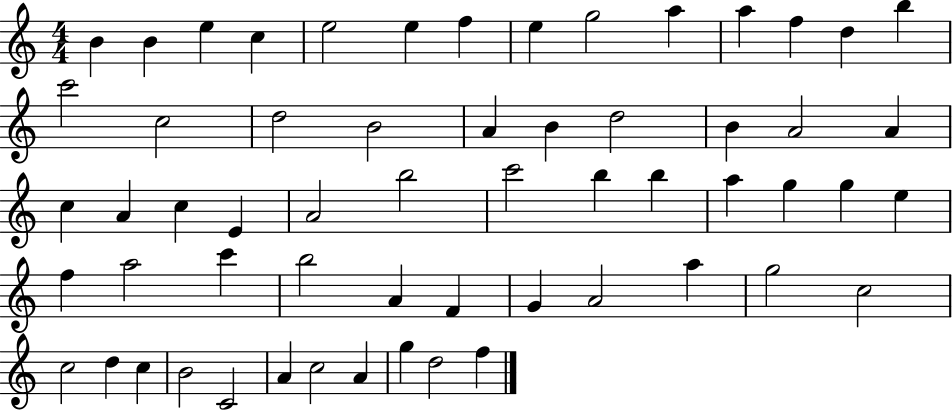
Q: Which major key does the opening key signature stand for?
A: C major